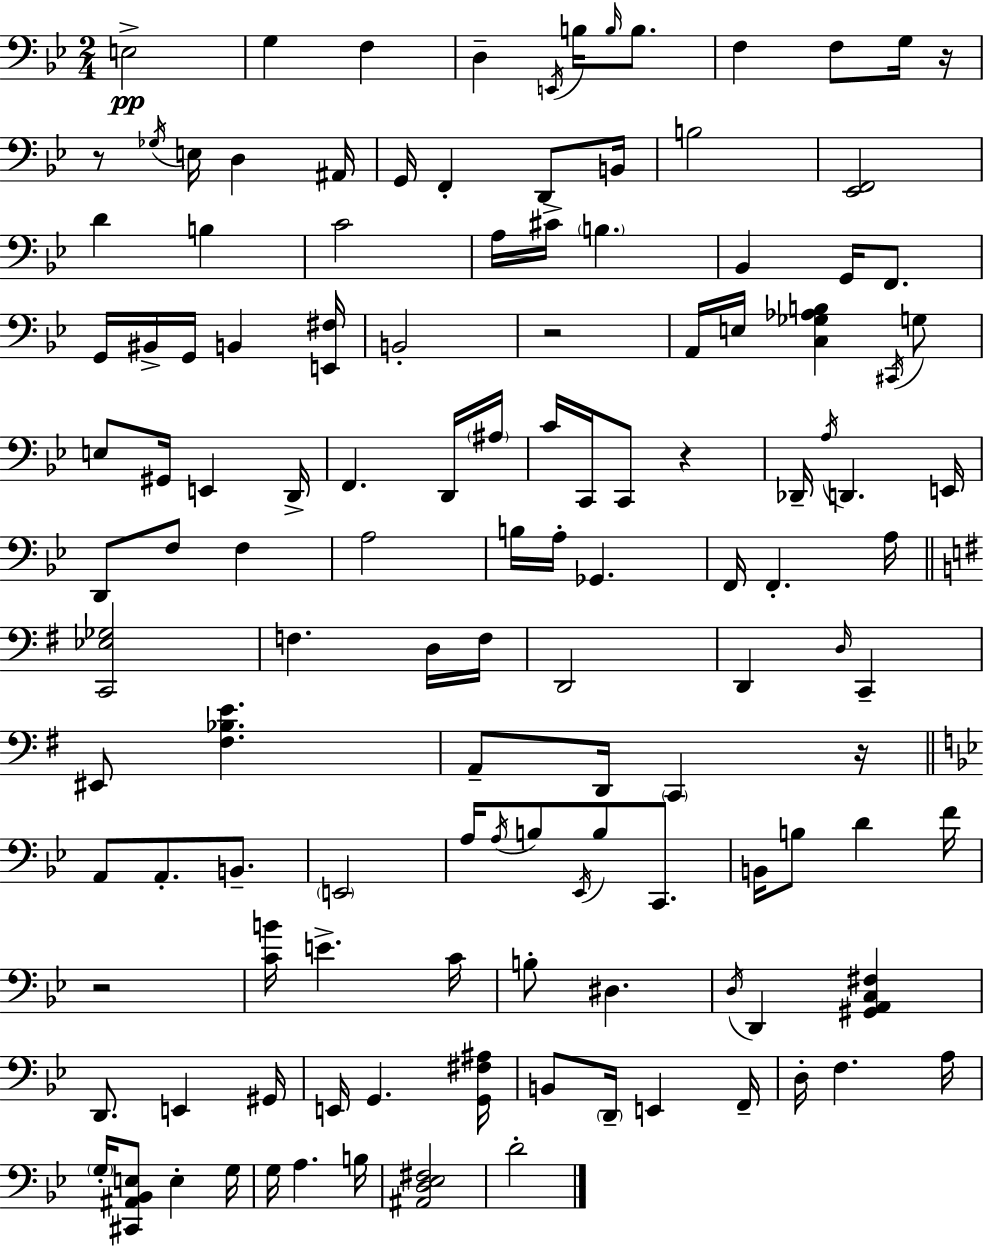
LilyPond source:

{
  \clef bass
  \numericTimeSignature
  \time 2/4
  \key bes \major
  e2->\pp | g4 f4 | d4-- \acciaccatura { e,16 } b16 \grace { b16 } b8. | f4 f8 g16 r16 | \break r8 \acciaccatura { ges16 } e16 d4 ais,16 | g,16 f,4-. d,8 b,16 | b2 | <ees, f,>2 | \break d'4 b4 | c'2 | a16 cis'16-> \parenthesize b4. | bes,4 g,16 f,8. | \break g,16 bis,16-> g,16 b,4 <e, fis>16 | b,2-. | r2 | a,16 e16 <c ges aes b>4 \acciaccatura { cis,16 } g8 | \break e8 gis,16 e,4 d,16-> | f,4. d,16 \parenthesize ais16 | c'16 c,16 c,8 r4 | des,16-- \acciaccatura { a16 } d,4. e,16 | \break d,8 f8 f4 | a2 | b16 a16-. ges,4. | f,16 f,4.-. a16 | \break \bar "||" \break \key g \major <c, ees ges>2 | f4. d16 f16 | d,2 | d,4 \grace { d16 } c,4-- | \break eis,8 <fis bes e'>4. | a,8-- d,16 \parenthesize c,4 r16 | \bar "||" \break \key bes \major a,8 a,8.-. b,8.-- | \parenthesize e,2 | a16 \acciaccatura { a16 } b8 \acciaccatura { ees,16 } b8 c,8. | b,16 b8 d'4 f'16 | \break r2 | <c' b'>16 e'4.-> c'16 | b8-. dis4. | \acciaccatura { d16 } d,4 <gis, a, c fis>4 | \break d,8. e,4 gis,16 | e,16 g,4. <g, fis ais>16 | b,8 \parenthesize d,16-- e,4 f,16-- | d16-. f4. a16 | \break \parenthesize g16-. <cis, ais, bes, e>8 e4-. g16 | g16 a4. b16 | <ais, d ees fis>2 | d'2-. | \break \bar "|."
}